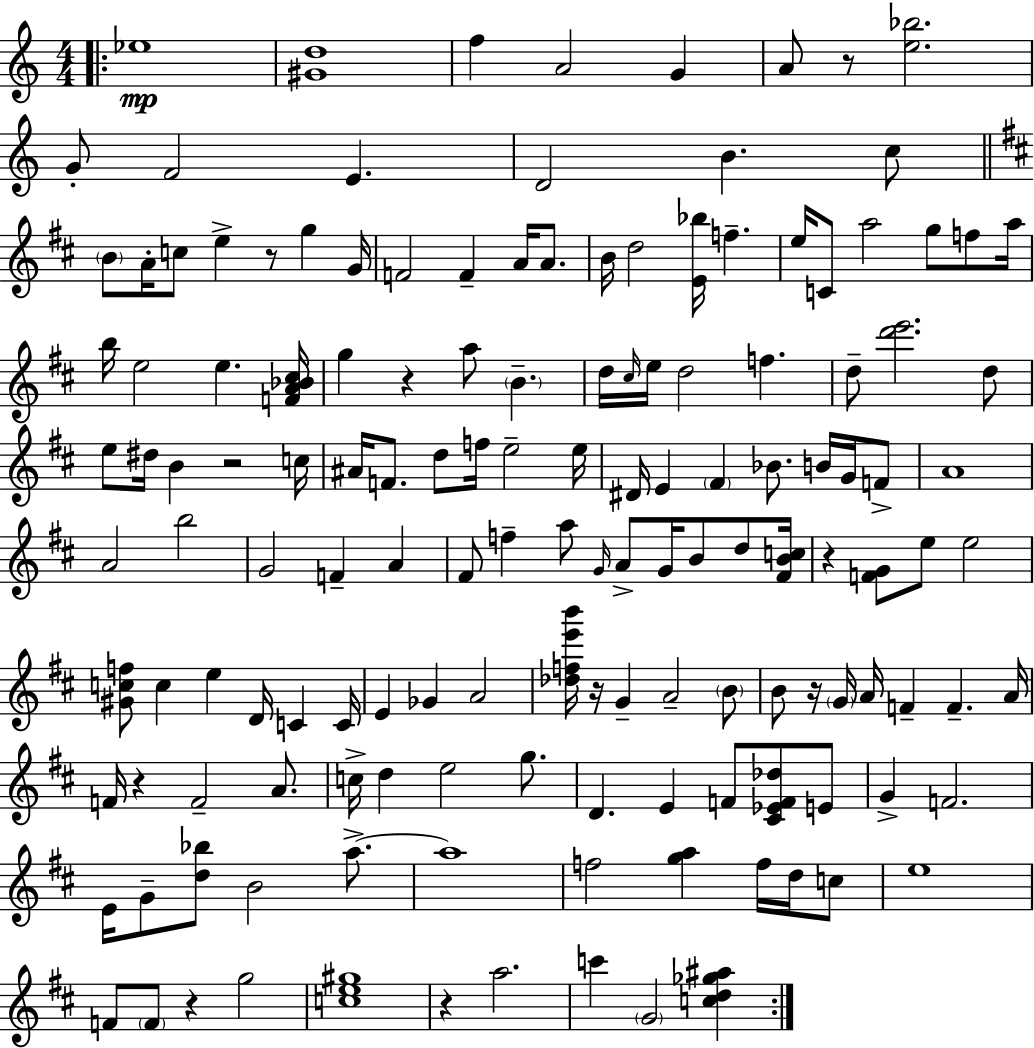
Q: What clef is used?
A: treble